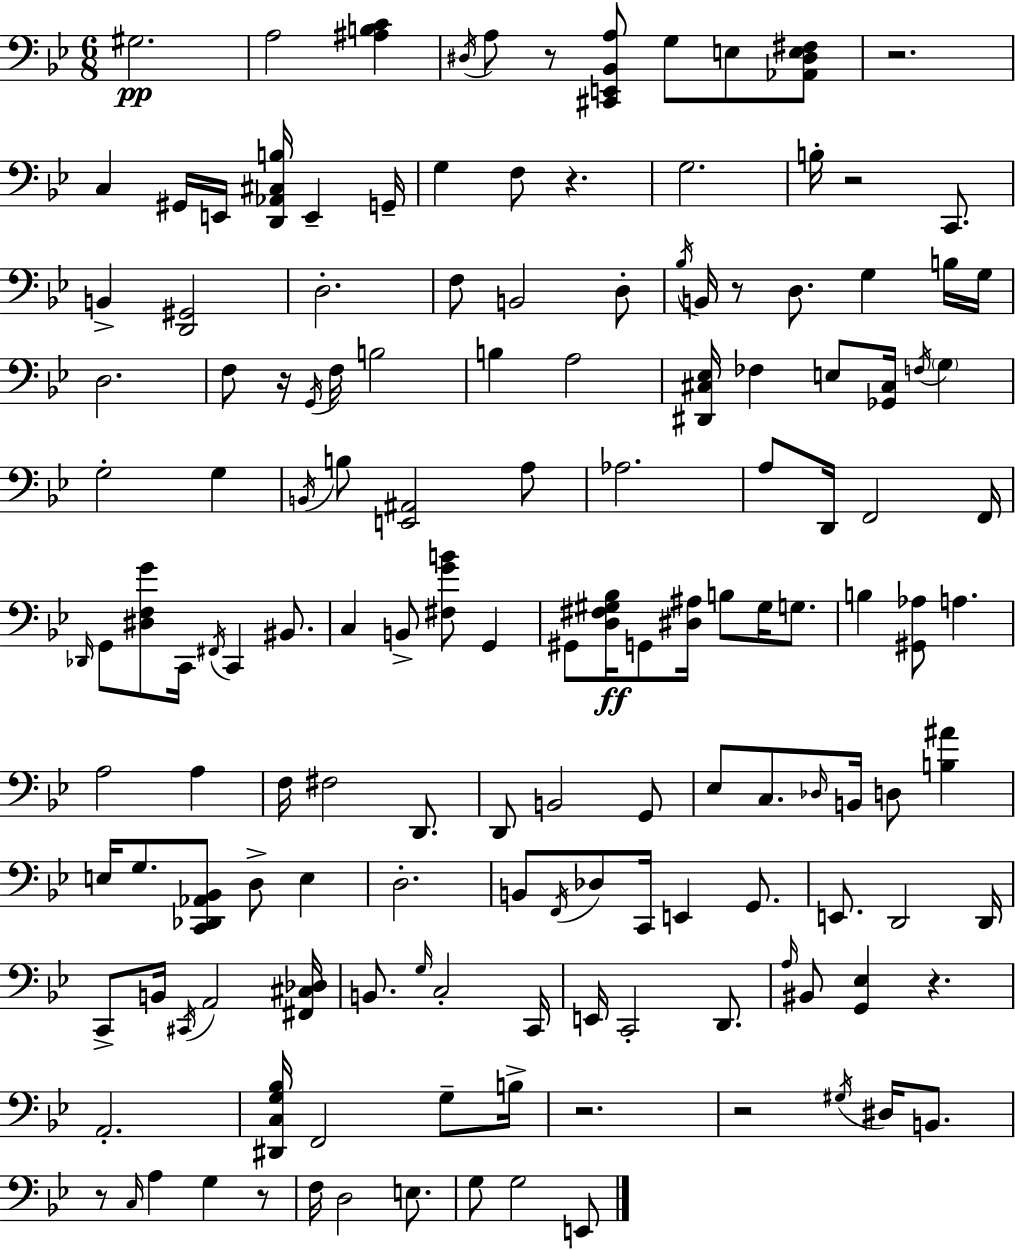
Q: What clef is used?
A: bass